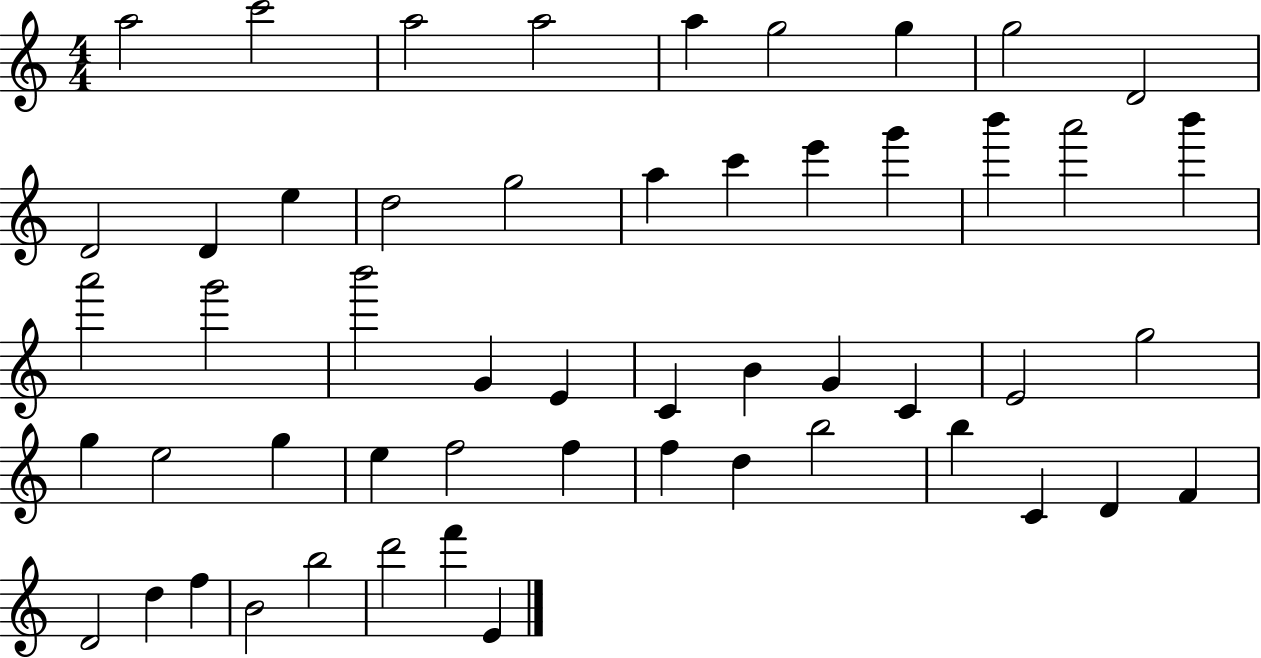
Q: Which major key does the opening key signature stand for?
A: C major